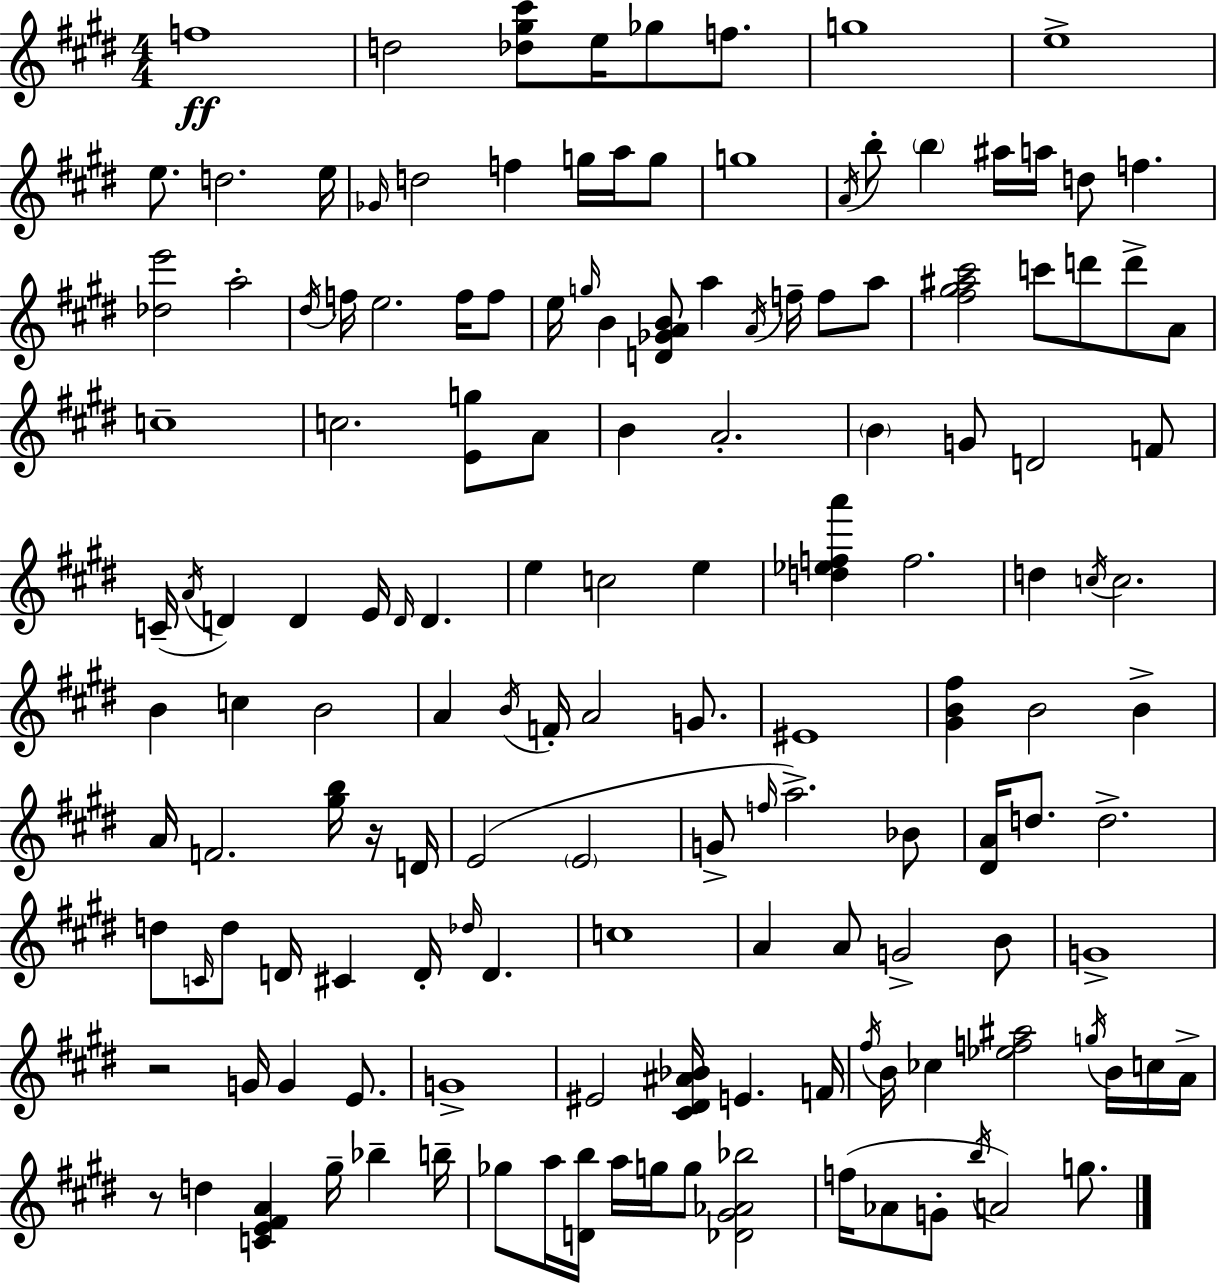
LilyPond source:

{
  \clef treble
  \numericTimeSignature
  \time 4/4
  \key e \major
  f''1\ff | d''2 <des'' gis'' cis'''>8 e''16 ges''8 f''8. | g''1 | e''1-> | \break e''8. d''2. e''16 | \grace { ges'16 } d''2 f''4 g''16 a''16 g''8 | g''1 | \acciaccatura { a'16 } b''8-. \parenthesize b''4 ais''16 a''16 d''8 f''4. | \break <des'' e'''>2 a''2-. | \acciaccatura { dis''16 } f''16 e''2. f''16 f''8 | e''16 \grace { g''16 } b'4 <d' ges' a' b'>8 a''4 \acciaccatura { a'16 } f''16-- f''8 a''8 | <fis'' gis'' ais'' cis'''>2 c'''8 d'''8 d'''8-> a'8 | \break c''1-- | c''2. <e' g''>8 a'8 | b'4 a'2.-. | \parenthesize b'4 g'8 d'2 f'8 | \break c'16--( \acciaccatura { a'16 } d'4) d'4 e'16 \grace { d'16 } d'4. | e''4 c''2 e''4 | <d'' ees'' f'' a'''>4 f''2. | d''4 \acciaccatura { c''16 } c''2. | \break b'4 c''4 b'2 | a'4 \acciaccatura { b'16 } f'16-. a'2 g'8. | eis'1 | <gis' b' fis''>4 b'2 b'4-> | \break a'16 f'2. <gis'' b''>16 r16 d'16 | e'2( \parenthesize e'2 | g'8-> \grace { f''16 } a''2.->) bes'8 | <dis' a'>16 d''8. d''2.-> | \break d''8 \grace { c'16 } d''8 d'16 cis'4 d'16-. \grace { des''16 } d'4. | c''1 | a'4 a'8 g'2-> b'8 | g'1-> | \break r2 g'16 g'4 e'8. | g'1-> | eis'2 <cis' dis' ais' bes'>16 e'4. f'16 | \acciaccatura { fis''16 } b'16 ces''4 <ees'' f'' ais''>2 \acciaccatura { g''16 } b'16 c''16 a'16-> | \break r8 d''4 <c' e' fis' a'>4 gis''16-- bes''4-- b''16-- | ges''8 a''16 <d' b''>16 a''16 g''16 g''8 <des' gis' aes' bes''>2 | f''16( aes'8 g'8-. \acciaccatura { b''16 } a'2) g''8. | \bar "|."
}